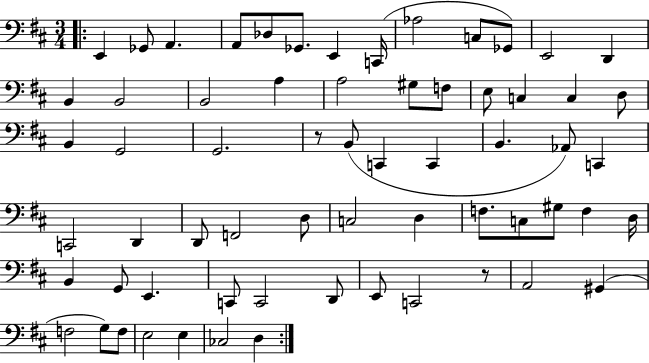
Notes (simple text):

E2/q Gb2/e A2/q. A2/e Db3/e Gb2/e. E2/q C2/s Ab3/h C3/e Gb2/e E2/h D2/q B2/q B2/h B2/h A3/q A3/h G#3/e F3/e E3/e C3/q C3/q D3/e B2/q G2/h G2/h. R/e B2/e C2/q C2/q B2/q. Ab2/e C2/q C2/h D2/q D2/e F2/h D3/e C3/h D3/q F3/e. C3/e G#3/e F3/q D3/s B2/q G2/e E2/q. C2/e C2/h D2/e E2/e C2/h R/e A2/h G#2/q F3/h G3/e F3/e E3/h E3/q Cb3/h D3/q